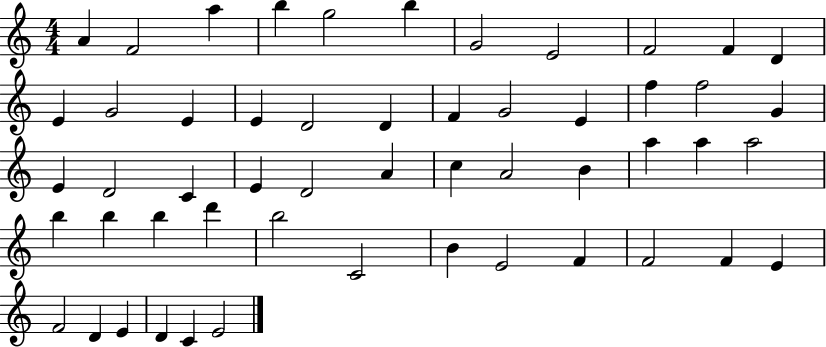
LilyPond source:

{
  \clef treble
  \numericTimeSignature
  \time 4/4
  \key c \major
  a'4 f'2 a''4 | b''4 g''2 b''4 | g'2 e'2 | f'2 f'4 d'4 | \break e'4 g'2 e'4 | e'4 d'2 d'4 | f'4 g'2 e'4 | f''4 f''2 g'4 | \break e'4 d'2 c'4 | e'4 d'2 a'4 | c''4 a'2 b'4 | a''4 a''4 a''2 | \break b''4 b''4 b''4 d'''4 | b''2 c'2 | b'4 e'2 f'4 | f'2 f'4 e'4 | \break f'2 d'4 e'4 | d'4 c'4 e'2 | \bar "|."
}